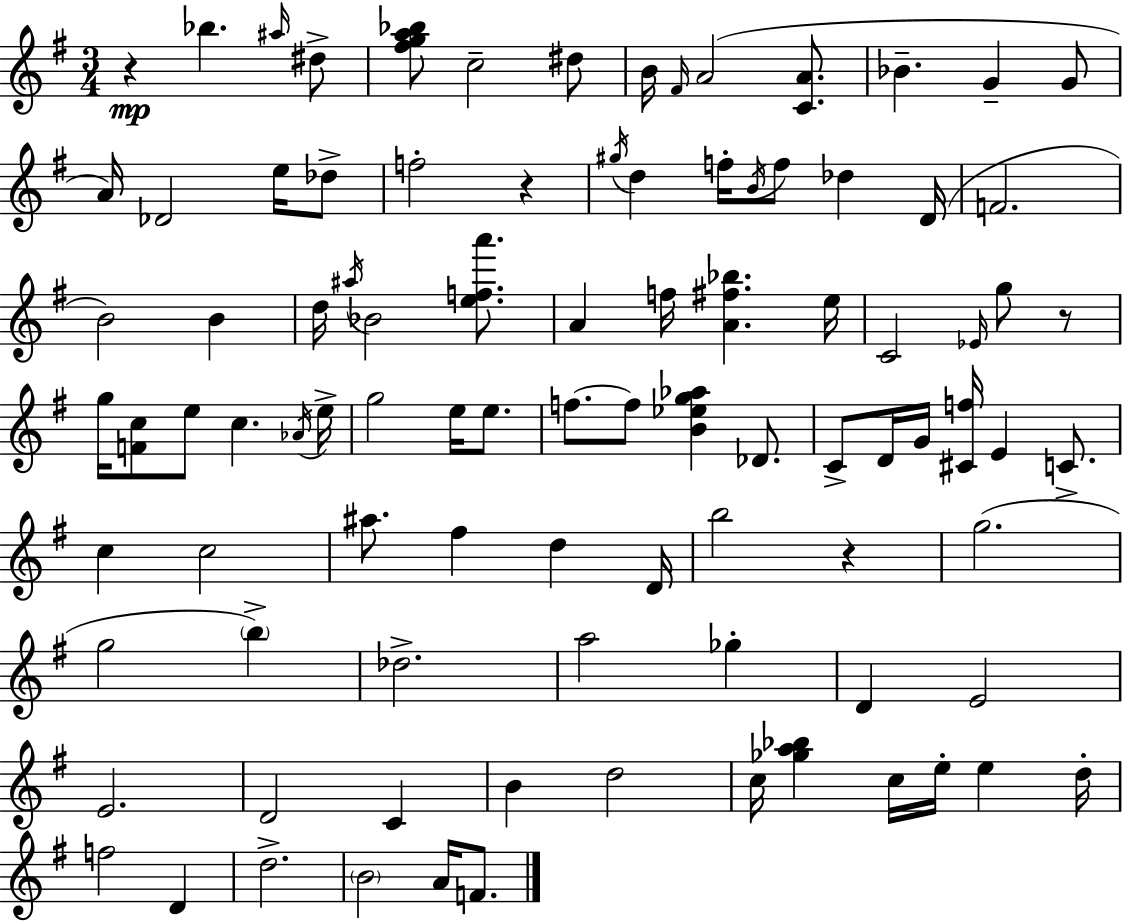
{
  \clef treble
  \numericTimeSignature
  \time 3/4
  \key g \major
  r4\mp bes''4. \grace { ais''16 } dis''8-> | <fis'' g'' a'' bes''>8 c''2-- dis''8 | b'16 \grace { fis'16 } a'2( <c' a'>8. | bes'4.-- g'4-- g'8 | \break a'16) des'2 e''16 des''8-> | f''2-. r4 | \acciaccatura { gis''16 } d''4 f''16-. \acciaccatura { b'16 } f''8 des''4 d'16( | f'2. | \break b'2) b'4 | d''16 \acciaccatura { ais''16 } bes'2 <e'' f'' a'''>8. | a'4 f''16 <a' fis'' bes''>4. e''16 | c'2 \grace { ees'16 } g''8 r8 | \break g''16 <f' c''>8 e''8 c''4. \acciaccatura { aes'16 } e''16-> | g''2 e''16 e''8. | f''8.~ f''8 <b' ees'' g'' aes''>4 des'8. | c'8-> d'16 g'16 <cis' f''>16 e'4 c'8.-> | \break c''4 c''2 | ais''8. fis''4 d''4 d'16 | b''2 r4 | g''2.( | \break g''2 \parenthesize b''4->) | des''2.-> | a''2 ges''4-. | d'4 e'2 | \break e'2. | d'2 c'4 | b'4 d''2 | c''16 <ges'' a'' bes''>4 c''16 e''16-. e''4 d''16-. | \break f''2 d'4 | d''2.-> | \parenthesize b'2 a'16 f'8. | \bar "|."
}